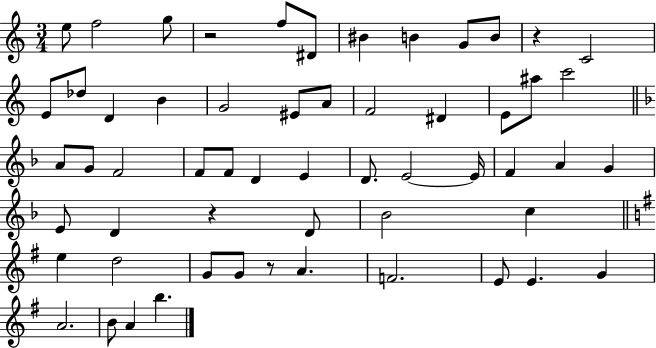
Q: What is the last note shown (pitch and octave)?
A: B5